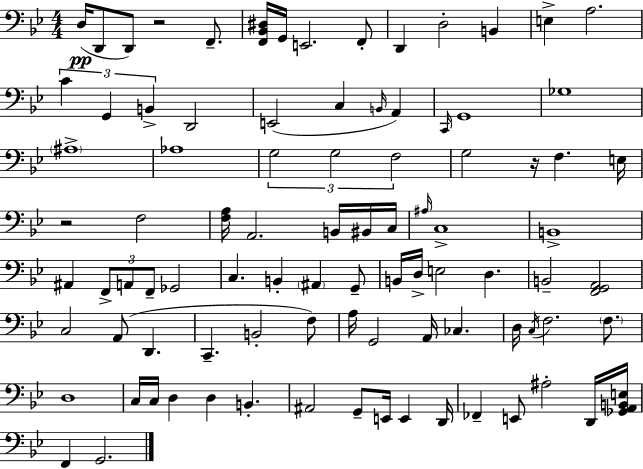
{
  \clef bass
  \numericTimeSignature
  \time 4/4
  \key bes \major
  d16(\pp d,8 d,8) r2 f,8.-- | <f, bes, dis>16 g,16 e,2. f,8-. | d,4 d2-. b,4 | e4-> a2. | \break \tuplet 3/2 { c'4 g,4 b,4-> } d,2 | e,2( c4 \grace { b,16 } a,4) | \grace { c,16 } g,1 | ges1 | \break \parenthesize ais1-> | aes1 | \tuplet 3/2 { g2 g2 f2 } | g2 r16 f4. e16 | \break r2 f2 | <f a>16 a,2. b,16 bis,16 c16 | \grace { ais16 } c1-> | b,1-> | \break ais,4 \tuplet 3/2 { f,8-> a,8 f,8-- } ges,2 | c4. b,4-. \parenthesize ais,4 g,8-- | b,16 d16-> e2 d4. | b,2-- <f, g, a,>2 | \break c2 a,8( d,4. | c,4.-- b,2-. f8) | a16 g,2 a,16 ces4. | d16 \acciaccatura { c16 } f2. \parenthesize f8. | \break d1 | c16 c16 d4 d4 b,4.-. | ais,2 g,8-- e,16 e,4 d,16 | fes,4-- e,8 ais2-. d,16 <ges, a, b, e>16 | \break f,4 g,2. | \bar "|."
}